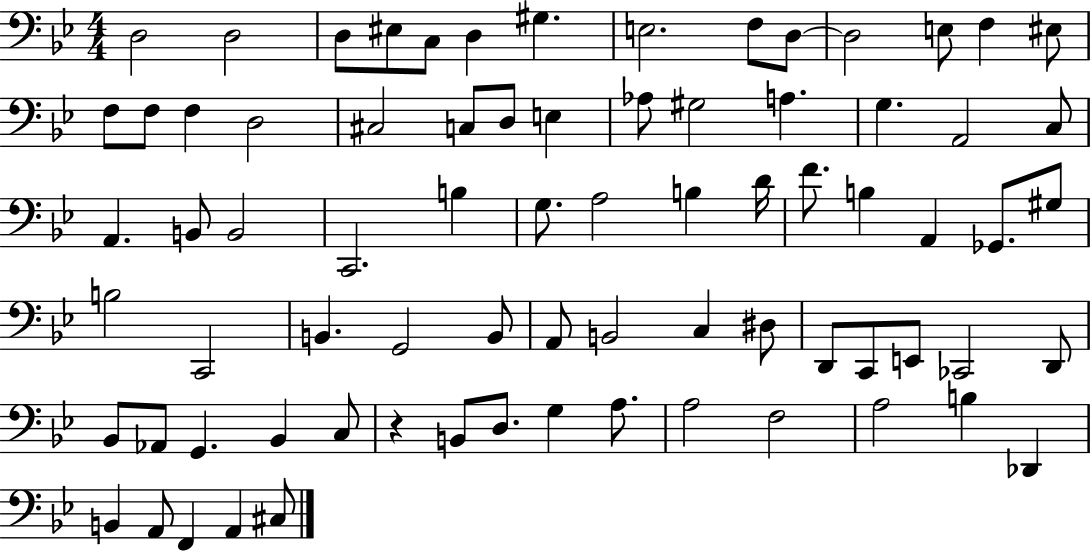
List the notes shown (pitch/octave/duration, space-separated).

D3/h D3/h D3/e E#3/e C3/e D3/q G#3/q. E3/h. F3/e D3/e D3/h E3/e F3/q E#3/e F3/e F3/e F3/q D3/h C#3/h C3/e D3/e E3/q Ab3/e G#3/h A3/q. G3/q. A2/h C3/e A2/q. B2/e B2/h C2/h. B3/q G3/e. A3/h B3/q D4/s F4/e. B3/q A2/q Gb2/e. G#3/e B3/h C2/h B2/q. G2/h B2/e A2/e B2/h C3/q D#3/e D2/e C2/e E2/e Cb2/h D2/e Bb2/e Ab2/e G2/q. Bb2/q C3/e R/q B2/e D3/e. G3/q A3/e. A3/h F3/h A3/h B3/q Db2/q B2/q A2/e F2/q A2/q C#3/e